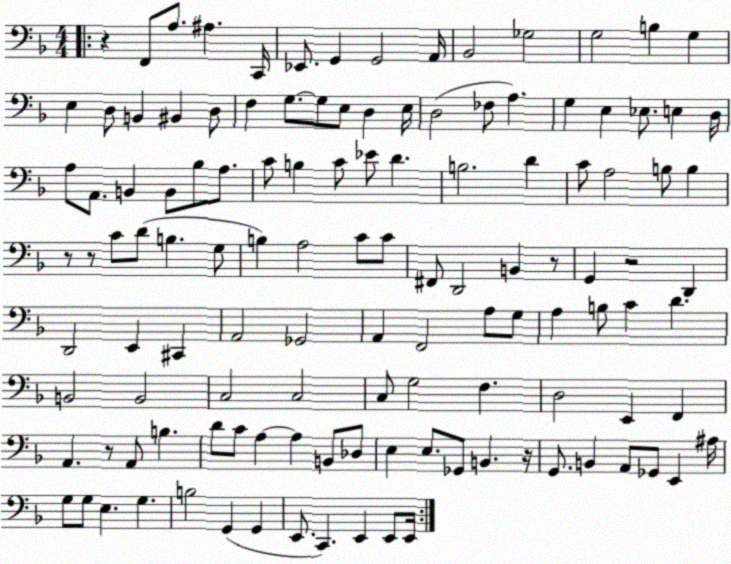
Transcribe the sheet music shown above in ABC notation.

X:1
T:
M:4/4
L:1/8
K:F clef=bass
|: z2 F,, A,3/2 ^A,3 C,,/2 | _E,,3/2 G,,2 G,,4 A,,/2 | B,,4 _G,4 | G,4 =B,2 G,2 |
E,2 D, =B,,2 ^B,,2 D, | F,2 G,3/2- G, E, D,2 E,/2 | (D,4 _F, A,3) | G,2 E,2 _E,3/2 =E,2 D,/2 |
A, A,,3/2 =B,,2 =B,, _B, A,3/2 | C =B,2 C _E D3 | =B,6 D2 | C A,4 =B, =B,2 |
z z C (D =B,3 G, | =B,2) A,4 C C | ^F,, D,,4 =B,,2 z | G,,2 z4 D,,2 |
D,,4 E,,2 ^C,,2 | A,,4 _G,,4 | A,,2 F,,4 A, G, | A,2 =B, C2 D3 |
=B,,4 =B,,4 | C,4 C,4 | C, G,4 F,3 | D,4 E,,2 F,,2 |
A,,3 z A,, =B,3 | D C A,2- A,2 =B,, _D, | E,2 E,3/2 _G,, =B,,3 z/2 | G,,3/2 =B,,2 A,, _G,, E,,2 ^A,/2 |
G, G, E,3 G,3 | =B,4 (G,,2 G,,2 | E,,3/2 C,,3) E,,2 E,, E,,/2 :|